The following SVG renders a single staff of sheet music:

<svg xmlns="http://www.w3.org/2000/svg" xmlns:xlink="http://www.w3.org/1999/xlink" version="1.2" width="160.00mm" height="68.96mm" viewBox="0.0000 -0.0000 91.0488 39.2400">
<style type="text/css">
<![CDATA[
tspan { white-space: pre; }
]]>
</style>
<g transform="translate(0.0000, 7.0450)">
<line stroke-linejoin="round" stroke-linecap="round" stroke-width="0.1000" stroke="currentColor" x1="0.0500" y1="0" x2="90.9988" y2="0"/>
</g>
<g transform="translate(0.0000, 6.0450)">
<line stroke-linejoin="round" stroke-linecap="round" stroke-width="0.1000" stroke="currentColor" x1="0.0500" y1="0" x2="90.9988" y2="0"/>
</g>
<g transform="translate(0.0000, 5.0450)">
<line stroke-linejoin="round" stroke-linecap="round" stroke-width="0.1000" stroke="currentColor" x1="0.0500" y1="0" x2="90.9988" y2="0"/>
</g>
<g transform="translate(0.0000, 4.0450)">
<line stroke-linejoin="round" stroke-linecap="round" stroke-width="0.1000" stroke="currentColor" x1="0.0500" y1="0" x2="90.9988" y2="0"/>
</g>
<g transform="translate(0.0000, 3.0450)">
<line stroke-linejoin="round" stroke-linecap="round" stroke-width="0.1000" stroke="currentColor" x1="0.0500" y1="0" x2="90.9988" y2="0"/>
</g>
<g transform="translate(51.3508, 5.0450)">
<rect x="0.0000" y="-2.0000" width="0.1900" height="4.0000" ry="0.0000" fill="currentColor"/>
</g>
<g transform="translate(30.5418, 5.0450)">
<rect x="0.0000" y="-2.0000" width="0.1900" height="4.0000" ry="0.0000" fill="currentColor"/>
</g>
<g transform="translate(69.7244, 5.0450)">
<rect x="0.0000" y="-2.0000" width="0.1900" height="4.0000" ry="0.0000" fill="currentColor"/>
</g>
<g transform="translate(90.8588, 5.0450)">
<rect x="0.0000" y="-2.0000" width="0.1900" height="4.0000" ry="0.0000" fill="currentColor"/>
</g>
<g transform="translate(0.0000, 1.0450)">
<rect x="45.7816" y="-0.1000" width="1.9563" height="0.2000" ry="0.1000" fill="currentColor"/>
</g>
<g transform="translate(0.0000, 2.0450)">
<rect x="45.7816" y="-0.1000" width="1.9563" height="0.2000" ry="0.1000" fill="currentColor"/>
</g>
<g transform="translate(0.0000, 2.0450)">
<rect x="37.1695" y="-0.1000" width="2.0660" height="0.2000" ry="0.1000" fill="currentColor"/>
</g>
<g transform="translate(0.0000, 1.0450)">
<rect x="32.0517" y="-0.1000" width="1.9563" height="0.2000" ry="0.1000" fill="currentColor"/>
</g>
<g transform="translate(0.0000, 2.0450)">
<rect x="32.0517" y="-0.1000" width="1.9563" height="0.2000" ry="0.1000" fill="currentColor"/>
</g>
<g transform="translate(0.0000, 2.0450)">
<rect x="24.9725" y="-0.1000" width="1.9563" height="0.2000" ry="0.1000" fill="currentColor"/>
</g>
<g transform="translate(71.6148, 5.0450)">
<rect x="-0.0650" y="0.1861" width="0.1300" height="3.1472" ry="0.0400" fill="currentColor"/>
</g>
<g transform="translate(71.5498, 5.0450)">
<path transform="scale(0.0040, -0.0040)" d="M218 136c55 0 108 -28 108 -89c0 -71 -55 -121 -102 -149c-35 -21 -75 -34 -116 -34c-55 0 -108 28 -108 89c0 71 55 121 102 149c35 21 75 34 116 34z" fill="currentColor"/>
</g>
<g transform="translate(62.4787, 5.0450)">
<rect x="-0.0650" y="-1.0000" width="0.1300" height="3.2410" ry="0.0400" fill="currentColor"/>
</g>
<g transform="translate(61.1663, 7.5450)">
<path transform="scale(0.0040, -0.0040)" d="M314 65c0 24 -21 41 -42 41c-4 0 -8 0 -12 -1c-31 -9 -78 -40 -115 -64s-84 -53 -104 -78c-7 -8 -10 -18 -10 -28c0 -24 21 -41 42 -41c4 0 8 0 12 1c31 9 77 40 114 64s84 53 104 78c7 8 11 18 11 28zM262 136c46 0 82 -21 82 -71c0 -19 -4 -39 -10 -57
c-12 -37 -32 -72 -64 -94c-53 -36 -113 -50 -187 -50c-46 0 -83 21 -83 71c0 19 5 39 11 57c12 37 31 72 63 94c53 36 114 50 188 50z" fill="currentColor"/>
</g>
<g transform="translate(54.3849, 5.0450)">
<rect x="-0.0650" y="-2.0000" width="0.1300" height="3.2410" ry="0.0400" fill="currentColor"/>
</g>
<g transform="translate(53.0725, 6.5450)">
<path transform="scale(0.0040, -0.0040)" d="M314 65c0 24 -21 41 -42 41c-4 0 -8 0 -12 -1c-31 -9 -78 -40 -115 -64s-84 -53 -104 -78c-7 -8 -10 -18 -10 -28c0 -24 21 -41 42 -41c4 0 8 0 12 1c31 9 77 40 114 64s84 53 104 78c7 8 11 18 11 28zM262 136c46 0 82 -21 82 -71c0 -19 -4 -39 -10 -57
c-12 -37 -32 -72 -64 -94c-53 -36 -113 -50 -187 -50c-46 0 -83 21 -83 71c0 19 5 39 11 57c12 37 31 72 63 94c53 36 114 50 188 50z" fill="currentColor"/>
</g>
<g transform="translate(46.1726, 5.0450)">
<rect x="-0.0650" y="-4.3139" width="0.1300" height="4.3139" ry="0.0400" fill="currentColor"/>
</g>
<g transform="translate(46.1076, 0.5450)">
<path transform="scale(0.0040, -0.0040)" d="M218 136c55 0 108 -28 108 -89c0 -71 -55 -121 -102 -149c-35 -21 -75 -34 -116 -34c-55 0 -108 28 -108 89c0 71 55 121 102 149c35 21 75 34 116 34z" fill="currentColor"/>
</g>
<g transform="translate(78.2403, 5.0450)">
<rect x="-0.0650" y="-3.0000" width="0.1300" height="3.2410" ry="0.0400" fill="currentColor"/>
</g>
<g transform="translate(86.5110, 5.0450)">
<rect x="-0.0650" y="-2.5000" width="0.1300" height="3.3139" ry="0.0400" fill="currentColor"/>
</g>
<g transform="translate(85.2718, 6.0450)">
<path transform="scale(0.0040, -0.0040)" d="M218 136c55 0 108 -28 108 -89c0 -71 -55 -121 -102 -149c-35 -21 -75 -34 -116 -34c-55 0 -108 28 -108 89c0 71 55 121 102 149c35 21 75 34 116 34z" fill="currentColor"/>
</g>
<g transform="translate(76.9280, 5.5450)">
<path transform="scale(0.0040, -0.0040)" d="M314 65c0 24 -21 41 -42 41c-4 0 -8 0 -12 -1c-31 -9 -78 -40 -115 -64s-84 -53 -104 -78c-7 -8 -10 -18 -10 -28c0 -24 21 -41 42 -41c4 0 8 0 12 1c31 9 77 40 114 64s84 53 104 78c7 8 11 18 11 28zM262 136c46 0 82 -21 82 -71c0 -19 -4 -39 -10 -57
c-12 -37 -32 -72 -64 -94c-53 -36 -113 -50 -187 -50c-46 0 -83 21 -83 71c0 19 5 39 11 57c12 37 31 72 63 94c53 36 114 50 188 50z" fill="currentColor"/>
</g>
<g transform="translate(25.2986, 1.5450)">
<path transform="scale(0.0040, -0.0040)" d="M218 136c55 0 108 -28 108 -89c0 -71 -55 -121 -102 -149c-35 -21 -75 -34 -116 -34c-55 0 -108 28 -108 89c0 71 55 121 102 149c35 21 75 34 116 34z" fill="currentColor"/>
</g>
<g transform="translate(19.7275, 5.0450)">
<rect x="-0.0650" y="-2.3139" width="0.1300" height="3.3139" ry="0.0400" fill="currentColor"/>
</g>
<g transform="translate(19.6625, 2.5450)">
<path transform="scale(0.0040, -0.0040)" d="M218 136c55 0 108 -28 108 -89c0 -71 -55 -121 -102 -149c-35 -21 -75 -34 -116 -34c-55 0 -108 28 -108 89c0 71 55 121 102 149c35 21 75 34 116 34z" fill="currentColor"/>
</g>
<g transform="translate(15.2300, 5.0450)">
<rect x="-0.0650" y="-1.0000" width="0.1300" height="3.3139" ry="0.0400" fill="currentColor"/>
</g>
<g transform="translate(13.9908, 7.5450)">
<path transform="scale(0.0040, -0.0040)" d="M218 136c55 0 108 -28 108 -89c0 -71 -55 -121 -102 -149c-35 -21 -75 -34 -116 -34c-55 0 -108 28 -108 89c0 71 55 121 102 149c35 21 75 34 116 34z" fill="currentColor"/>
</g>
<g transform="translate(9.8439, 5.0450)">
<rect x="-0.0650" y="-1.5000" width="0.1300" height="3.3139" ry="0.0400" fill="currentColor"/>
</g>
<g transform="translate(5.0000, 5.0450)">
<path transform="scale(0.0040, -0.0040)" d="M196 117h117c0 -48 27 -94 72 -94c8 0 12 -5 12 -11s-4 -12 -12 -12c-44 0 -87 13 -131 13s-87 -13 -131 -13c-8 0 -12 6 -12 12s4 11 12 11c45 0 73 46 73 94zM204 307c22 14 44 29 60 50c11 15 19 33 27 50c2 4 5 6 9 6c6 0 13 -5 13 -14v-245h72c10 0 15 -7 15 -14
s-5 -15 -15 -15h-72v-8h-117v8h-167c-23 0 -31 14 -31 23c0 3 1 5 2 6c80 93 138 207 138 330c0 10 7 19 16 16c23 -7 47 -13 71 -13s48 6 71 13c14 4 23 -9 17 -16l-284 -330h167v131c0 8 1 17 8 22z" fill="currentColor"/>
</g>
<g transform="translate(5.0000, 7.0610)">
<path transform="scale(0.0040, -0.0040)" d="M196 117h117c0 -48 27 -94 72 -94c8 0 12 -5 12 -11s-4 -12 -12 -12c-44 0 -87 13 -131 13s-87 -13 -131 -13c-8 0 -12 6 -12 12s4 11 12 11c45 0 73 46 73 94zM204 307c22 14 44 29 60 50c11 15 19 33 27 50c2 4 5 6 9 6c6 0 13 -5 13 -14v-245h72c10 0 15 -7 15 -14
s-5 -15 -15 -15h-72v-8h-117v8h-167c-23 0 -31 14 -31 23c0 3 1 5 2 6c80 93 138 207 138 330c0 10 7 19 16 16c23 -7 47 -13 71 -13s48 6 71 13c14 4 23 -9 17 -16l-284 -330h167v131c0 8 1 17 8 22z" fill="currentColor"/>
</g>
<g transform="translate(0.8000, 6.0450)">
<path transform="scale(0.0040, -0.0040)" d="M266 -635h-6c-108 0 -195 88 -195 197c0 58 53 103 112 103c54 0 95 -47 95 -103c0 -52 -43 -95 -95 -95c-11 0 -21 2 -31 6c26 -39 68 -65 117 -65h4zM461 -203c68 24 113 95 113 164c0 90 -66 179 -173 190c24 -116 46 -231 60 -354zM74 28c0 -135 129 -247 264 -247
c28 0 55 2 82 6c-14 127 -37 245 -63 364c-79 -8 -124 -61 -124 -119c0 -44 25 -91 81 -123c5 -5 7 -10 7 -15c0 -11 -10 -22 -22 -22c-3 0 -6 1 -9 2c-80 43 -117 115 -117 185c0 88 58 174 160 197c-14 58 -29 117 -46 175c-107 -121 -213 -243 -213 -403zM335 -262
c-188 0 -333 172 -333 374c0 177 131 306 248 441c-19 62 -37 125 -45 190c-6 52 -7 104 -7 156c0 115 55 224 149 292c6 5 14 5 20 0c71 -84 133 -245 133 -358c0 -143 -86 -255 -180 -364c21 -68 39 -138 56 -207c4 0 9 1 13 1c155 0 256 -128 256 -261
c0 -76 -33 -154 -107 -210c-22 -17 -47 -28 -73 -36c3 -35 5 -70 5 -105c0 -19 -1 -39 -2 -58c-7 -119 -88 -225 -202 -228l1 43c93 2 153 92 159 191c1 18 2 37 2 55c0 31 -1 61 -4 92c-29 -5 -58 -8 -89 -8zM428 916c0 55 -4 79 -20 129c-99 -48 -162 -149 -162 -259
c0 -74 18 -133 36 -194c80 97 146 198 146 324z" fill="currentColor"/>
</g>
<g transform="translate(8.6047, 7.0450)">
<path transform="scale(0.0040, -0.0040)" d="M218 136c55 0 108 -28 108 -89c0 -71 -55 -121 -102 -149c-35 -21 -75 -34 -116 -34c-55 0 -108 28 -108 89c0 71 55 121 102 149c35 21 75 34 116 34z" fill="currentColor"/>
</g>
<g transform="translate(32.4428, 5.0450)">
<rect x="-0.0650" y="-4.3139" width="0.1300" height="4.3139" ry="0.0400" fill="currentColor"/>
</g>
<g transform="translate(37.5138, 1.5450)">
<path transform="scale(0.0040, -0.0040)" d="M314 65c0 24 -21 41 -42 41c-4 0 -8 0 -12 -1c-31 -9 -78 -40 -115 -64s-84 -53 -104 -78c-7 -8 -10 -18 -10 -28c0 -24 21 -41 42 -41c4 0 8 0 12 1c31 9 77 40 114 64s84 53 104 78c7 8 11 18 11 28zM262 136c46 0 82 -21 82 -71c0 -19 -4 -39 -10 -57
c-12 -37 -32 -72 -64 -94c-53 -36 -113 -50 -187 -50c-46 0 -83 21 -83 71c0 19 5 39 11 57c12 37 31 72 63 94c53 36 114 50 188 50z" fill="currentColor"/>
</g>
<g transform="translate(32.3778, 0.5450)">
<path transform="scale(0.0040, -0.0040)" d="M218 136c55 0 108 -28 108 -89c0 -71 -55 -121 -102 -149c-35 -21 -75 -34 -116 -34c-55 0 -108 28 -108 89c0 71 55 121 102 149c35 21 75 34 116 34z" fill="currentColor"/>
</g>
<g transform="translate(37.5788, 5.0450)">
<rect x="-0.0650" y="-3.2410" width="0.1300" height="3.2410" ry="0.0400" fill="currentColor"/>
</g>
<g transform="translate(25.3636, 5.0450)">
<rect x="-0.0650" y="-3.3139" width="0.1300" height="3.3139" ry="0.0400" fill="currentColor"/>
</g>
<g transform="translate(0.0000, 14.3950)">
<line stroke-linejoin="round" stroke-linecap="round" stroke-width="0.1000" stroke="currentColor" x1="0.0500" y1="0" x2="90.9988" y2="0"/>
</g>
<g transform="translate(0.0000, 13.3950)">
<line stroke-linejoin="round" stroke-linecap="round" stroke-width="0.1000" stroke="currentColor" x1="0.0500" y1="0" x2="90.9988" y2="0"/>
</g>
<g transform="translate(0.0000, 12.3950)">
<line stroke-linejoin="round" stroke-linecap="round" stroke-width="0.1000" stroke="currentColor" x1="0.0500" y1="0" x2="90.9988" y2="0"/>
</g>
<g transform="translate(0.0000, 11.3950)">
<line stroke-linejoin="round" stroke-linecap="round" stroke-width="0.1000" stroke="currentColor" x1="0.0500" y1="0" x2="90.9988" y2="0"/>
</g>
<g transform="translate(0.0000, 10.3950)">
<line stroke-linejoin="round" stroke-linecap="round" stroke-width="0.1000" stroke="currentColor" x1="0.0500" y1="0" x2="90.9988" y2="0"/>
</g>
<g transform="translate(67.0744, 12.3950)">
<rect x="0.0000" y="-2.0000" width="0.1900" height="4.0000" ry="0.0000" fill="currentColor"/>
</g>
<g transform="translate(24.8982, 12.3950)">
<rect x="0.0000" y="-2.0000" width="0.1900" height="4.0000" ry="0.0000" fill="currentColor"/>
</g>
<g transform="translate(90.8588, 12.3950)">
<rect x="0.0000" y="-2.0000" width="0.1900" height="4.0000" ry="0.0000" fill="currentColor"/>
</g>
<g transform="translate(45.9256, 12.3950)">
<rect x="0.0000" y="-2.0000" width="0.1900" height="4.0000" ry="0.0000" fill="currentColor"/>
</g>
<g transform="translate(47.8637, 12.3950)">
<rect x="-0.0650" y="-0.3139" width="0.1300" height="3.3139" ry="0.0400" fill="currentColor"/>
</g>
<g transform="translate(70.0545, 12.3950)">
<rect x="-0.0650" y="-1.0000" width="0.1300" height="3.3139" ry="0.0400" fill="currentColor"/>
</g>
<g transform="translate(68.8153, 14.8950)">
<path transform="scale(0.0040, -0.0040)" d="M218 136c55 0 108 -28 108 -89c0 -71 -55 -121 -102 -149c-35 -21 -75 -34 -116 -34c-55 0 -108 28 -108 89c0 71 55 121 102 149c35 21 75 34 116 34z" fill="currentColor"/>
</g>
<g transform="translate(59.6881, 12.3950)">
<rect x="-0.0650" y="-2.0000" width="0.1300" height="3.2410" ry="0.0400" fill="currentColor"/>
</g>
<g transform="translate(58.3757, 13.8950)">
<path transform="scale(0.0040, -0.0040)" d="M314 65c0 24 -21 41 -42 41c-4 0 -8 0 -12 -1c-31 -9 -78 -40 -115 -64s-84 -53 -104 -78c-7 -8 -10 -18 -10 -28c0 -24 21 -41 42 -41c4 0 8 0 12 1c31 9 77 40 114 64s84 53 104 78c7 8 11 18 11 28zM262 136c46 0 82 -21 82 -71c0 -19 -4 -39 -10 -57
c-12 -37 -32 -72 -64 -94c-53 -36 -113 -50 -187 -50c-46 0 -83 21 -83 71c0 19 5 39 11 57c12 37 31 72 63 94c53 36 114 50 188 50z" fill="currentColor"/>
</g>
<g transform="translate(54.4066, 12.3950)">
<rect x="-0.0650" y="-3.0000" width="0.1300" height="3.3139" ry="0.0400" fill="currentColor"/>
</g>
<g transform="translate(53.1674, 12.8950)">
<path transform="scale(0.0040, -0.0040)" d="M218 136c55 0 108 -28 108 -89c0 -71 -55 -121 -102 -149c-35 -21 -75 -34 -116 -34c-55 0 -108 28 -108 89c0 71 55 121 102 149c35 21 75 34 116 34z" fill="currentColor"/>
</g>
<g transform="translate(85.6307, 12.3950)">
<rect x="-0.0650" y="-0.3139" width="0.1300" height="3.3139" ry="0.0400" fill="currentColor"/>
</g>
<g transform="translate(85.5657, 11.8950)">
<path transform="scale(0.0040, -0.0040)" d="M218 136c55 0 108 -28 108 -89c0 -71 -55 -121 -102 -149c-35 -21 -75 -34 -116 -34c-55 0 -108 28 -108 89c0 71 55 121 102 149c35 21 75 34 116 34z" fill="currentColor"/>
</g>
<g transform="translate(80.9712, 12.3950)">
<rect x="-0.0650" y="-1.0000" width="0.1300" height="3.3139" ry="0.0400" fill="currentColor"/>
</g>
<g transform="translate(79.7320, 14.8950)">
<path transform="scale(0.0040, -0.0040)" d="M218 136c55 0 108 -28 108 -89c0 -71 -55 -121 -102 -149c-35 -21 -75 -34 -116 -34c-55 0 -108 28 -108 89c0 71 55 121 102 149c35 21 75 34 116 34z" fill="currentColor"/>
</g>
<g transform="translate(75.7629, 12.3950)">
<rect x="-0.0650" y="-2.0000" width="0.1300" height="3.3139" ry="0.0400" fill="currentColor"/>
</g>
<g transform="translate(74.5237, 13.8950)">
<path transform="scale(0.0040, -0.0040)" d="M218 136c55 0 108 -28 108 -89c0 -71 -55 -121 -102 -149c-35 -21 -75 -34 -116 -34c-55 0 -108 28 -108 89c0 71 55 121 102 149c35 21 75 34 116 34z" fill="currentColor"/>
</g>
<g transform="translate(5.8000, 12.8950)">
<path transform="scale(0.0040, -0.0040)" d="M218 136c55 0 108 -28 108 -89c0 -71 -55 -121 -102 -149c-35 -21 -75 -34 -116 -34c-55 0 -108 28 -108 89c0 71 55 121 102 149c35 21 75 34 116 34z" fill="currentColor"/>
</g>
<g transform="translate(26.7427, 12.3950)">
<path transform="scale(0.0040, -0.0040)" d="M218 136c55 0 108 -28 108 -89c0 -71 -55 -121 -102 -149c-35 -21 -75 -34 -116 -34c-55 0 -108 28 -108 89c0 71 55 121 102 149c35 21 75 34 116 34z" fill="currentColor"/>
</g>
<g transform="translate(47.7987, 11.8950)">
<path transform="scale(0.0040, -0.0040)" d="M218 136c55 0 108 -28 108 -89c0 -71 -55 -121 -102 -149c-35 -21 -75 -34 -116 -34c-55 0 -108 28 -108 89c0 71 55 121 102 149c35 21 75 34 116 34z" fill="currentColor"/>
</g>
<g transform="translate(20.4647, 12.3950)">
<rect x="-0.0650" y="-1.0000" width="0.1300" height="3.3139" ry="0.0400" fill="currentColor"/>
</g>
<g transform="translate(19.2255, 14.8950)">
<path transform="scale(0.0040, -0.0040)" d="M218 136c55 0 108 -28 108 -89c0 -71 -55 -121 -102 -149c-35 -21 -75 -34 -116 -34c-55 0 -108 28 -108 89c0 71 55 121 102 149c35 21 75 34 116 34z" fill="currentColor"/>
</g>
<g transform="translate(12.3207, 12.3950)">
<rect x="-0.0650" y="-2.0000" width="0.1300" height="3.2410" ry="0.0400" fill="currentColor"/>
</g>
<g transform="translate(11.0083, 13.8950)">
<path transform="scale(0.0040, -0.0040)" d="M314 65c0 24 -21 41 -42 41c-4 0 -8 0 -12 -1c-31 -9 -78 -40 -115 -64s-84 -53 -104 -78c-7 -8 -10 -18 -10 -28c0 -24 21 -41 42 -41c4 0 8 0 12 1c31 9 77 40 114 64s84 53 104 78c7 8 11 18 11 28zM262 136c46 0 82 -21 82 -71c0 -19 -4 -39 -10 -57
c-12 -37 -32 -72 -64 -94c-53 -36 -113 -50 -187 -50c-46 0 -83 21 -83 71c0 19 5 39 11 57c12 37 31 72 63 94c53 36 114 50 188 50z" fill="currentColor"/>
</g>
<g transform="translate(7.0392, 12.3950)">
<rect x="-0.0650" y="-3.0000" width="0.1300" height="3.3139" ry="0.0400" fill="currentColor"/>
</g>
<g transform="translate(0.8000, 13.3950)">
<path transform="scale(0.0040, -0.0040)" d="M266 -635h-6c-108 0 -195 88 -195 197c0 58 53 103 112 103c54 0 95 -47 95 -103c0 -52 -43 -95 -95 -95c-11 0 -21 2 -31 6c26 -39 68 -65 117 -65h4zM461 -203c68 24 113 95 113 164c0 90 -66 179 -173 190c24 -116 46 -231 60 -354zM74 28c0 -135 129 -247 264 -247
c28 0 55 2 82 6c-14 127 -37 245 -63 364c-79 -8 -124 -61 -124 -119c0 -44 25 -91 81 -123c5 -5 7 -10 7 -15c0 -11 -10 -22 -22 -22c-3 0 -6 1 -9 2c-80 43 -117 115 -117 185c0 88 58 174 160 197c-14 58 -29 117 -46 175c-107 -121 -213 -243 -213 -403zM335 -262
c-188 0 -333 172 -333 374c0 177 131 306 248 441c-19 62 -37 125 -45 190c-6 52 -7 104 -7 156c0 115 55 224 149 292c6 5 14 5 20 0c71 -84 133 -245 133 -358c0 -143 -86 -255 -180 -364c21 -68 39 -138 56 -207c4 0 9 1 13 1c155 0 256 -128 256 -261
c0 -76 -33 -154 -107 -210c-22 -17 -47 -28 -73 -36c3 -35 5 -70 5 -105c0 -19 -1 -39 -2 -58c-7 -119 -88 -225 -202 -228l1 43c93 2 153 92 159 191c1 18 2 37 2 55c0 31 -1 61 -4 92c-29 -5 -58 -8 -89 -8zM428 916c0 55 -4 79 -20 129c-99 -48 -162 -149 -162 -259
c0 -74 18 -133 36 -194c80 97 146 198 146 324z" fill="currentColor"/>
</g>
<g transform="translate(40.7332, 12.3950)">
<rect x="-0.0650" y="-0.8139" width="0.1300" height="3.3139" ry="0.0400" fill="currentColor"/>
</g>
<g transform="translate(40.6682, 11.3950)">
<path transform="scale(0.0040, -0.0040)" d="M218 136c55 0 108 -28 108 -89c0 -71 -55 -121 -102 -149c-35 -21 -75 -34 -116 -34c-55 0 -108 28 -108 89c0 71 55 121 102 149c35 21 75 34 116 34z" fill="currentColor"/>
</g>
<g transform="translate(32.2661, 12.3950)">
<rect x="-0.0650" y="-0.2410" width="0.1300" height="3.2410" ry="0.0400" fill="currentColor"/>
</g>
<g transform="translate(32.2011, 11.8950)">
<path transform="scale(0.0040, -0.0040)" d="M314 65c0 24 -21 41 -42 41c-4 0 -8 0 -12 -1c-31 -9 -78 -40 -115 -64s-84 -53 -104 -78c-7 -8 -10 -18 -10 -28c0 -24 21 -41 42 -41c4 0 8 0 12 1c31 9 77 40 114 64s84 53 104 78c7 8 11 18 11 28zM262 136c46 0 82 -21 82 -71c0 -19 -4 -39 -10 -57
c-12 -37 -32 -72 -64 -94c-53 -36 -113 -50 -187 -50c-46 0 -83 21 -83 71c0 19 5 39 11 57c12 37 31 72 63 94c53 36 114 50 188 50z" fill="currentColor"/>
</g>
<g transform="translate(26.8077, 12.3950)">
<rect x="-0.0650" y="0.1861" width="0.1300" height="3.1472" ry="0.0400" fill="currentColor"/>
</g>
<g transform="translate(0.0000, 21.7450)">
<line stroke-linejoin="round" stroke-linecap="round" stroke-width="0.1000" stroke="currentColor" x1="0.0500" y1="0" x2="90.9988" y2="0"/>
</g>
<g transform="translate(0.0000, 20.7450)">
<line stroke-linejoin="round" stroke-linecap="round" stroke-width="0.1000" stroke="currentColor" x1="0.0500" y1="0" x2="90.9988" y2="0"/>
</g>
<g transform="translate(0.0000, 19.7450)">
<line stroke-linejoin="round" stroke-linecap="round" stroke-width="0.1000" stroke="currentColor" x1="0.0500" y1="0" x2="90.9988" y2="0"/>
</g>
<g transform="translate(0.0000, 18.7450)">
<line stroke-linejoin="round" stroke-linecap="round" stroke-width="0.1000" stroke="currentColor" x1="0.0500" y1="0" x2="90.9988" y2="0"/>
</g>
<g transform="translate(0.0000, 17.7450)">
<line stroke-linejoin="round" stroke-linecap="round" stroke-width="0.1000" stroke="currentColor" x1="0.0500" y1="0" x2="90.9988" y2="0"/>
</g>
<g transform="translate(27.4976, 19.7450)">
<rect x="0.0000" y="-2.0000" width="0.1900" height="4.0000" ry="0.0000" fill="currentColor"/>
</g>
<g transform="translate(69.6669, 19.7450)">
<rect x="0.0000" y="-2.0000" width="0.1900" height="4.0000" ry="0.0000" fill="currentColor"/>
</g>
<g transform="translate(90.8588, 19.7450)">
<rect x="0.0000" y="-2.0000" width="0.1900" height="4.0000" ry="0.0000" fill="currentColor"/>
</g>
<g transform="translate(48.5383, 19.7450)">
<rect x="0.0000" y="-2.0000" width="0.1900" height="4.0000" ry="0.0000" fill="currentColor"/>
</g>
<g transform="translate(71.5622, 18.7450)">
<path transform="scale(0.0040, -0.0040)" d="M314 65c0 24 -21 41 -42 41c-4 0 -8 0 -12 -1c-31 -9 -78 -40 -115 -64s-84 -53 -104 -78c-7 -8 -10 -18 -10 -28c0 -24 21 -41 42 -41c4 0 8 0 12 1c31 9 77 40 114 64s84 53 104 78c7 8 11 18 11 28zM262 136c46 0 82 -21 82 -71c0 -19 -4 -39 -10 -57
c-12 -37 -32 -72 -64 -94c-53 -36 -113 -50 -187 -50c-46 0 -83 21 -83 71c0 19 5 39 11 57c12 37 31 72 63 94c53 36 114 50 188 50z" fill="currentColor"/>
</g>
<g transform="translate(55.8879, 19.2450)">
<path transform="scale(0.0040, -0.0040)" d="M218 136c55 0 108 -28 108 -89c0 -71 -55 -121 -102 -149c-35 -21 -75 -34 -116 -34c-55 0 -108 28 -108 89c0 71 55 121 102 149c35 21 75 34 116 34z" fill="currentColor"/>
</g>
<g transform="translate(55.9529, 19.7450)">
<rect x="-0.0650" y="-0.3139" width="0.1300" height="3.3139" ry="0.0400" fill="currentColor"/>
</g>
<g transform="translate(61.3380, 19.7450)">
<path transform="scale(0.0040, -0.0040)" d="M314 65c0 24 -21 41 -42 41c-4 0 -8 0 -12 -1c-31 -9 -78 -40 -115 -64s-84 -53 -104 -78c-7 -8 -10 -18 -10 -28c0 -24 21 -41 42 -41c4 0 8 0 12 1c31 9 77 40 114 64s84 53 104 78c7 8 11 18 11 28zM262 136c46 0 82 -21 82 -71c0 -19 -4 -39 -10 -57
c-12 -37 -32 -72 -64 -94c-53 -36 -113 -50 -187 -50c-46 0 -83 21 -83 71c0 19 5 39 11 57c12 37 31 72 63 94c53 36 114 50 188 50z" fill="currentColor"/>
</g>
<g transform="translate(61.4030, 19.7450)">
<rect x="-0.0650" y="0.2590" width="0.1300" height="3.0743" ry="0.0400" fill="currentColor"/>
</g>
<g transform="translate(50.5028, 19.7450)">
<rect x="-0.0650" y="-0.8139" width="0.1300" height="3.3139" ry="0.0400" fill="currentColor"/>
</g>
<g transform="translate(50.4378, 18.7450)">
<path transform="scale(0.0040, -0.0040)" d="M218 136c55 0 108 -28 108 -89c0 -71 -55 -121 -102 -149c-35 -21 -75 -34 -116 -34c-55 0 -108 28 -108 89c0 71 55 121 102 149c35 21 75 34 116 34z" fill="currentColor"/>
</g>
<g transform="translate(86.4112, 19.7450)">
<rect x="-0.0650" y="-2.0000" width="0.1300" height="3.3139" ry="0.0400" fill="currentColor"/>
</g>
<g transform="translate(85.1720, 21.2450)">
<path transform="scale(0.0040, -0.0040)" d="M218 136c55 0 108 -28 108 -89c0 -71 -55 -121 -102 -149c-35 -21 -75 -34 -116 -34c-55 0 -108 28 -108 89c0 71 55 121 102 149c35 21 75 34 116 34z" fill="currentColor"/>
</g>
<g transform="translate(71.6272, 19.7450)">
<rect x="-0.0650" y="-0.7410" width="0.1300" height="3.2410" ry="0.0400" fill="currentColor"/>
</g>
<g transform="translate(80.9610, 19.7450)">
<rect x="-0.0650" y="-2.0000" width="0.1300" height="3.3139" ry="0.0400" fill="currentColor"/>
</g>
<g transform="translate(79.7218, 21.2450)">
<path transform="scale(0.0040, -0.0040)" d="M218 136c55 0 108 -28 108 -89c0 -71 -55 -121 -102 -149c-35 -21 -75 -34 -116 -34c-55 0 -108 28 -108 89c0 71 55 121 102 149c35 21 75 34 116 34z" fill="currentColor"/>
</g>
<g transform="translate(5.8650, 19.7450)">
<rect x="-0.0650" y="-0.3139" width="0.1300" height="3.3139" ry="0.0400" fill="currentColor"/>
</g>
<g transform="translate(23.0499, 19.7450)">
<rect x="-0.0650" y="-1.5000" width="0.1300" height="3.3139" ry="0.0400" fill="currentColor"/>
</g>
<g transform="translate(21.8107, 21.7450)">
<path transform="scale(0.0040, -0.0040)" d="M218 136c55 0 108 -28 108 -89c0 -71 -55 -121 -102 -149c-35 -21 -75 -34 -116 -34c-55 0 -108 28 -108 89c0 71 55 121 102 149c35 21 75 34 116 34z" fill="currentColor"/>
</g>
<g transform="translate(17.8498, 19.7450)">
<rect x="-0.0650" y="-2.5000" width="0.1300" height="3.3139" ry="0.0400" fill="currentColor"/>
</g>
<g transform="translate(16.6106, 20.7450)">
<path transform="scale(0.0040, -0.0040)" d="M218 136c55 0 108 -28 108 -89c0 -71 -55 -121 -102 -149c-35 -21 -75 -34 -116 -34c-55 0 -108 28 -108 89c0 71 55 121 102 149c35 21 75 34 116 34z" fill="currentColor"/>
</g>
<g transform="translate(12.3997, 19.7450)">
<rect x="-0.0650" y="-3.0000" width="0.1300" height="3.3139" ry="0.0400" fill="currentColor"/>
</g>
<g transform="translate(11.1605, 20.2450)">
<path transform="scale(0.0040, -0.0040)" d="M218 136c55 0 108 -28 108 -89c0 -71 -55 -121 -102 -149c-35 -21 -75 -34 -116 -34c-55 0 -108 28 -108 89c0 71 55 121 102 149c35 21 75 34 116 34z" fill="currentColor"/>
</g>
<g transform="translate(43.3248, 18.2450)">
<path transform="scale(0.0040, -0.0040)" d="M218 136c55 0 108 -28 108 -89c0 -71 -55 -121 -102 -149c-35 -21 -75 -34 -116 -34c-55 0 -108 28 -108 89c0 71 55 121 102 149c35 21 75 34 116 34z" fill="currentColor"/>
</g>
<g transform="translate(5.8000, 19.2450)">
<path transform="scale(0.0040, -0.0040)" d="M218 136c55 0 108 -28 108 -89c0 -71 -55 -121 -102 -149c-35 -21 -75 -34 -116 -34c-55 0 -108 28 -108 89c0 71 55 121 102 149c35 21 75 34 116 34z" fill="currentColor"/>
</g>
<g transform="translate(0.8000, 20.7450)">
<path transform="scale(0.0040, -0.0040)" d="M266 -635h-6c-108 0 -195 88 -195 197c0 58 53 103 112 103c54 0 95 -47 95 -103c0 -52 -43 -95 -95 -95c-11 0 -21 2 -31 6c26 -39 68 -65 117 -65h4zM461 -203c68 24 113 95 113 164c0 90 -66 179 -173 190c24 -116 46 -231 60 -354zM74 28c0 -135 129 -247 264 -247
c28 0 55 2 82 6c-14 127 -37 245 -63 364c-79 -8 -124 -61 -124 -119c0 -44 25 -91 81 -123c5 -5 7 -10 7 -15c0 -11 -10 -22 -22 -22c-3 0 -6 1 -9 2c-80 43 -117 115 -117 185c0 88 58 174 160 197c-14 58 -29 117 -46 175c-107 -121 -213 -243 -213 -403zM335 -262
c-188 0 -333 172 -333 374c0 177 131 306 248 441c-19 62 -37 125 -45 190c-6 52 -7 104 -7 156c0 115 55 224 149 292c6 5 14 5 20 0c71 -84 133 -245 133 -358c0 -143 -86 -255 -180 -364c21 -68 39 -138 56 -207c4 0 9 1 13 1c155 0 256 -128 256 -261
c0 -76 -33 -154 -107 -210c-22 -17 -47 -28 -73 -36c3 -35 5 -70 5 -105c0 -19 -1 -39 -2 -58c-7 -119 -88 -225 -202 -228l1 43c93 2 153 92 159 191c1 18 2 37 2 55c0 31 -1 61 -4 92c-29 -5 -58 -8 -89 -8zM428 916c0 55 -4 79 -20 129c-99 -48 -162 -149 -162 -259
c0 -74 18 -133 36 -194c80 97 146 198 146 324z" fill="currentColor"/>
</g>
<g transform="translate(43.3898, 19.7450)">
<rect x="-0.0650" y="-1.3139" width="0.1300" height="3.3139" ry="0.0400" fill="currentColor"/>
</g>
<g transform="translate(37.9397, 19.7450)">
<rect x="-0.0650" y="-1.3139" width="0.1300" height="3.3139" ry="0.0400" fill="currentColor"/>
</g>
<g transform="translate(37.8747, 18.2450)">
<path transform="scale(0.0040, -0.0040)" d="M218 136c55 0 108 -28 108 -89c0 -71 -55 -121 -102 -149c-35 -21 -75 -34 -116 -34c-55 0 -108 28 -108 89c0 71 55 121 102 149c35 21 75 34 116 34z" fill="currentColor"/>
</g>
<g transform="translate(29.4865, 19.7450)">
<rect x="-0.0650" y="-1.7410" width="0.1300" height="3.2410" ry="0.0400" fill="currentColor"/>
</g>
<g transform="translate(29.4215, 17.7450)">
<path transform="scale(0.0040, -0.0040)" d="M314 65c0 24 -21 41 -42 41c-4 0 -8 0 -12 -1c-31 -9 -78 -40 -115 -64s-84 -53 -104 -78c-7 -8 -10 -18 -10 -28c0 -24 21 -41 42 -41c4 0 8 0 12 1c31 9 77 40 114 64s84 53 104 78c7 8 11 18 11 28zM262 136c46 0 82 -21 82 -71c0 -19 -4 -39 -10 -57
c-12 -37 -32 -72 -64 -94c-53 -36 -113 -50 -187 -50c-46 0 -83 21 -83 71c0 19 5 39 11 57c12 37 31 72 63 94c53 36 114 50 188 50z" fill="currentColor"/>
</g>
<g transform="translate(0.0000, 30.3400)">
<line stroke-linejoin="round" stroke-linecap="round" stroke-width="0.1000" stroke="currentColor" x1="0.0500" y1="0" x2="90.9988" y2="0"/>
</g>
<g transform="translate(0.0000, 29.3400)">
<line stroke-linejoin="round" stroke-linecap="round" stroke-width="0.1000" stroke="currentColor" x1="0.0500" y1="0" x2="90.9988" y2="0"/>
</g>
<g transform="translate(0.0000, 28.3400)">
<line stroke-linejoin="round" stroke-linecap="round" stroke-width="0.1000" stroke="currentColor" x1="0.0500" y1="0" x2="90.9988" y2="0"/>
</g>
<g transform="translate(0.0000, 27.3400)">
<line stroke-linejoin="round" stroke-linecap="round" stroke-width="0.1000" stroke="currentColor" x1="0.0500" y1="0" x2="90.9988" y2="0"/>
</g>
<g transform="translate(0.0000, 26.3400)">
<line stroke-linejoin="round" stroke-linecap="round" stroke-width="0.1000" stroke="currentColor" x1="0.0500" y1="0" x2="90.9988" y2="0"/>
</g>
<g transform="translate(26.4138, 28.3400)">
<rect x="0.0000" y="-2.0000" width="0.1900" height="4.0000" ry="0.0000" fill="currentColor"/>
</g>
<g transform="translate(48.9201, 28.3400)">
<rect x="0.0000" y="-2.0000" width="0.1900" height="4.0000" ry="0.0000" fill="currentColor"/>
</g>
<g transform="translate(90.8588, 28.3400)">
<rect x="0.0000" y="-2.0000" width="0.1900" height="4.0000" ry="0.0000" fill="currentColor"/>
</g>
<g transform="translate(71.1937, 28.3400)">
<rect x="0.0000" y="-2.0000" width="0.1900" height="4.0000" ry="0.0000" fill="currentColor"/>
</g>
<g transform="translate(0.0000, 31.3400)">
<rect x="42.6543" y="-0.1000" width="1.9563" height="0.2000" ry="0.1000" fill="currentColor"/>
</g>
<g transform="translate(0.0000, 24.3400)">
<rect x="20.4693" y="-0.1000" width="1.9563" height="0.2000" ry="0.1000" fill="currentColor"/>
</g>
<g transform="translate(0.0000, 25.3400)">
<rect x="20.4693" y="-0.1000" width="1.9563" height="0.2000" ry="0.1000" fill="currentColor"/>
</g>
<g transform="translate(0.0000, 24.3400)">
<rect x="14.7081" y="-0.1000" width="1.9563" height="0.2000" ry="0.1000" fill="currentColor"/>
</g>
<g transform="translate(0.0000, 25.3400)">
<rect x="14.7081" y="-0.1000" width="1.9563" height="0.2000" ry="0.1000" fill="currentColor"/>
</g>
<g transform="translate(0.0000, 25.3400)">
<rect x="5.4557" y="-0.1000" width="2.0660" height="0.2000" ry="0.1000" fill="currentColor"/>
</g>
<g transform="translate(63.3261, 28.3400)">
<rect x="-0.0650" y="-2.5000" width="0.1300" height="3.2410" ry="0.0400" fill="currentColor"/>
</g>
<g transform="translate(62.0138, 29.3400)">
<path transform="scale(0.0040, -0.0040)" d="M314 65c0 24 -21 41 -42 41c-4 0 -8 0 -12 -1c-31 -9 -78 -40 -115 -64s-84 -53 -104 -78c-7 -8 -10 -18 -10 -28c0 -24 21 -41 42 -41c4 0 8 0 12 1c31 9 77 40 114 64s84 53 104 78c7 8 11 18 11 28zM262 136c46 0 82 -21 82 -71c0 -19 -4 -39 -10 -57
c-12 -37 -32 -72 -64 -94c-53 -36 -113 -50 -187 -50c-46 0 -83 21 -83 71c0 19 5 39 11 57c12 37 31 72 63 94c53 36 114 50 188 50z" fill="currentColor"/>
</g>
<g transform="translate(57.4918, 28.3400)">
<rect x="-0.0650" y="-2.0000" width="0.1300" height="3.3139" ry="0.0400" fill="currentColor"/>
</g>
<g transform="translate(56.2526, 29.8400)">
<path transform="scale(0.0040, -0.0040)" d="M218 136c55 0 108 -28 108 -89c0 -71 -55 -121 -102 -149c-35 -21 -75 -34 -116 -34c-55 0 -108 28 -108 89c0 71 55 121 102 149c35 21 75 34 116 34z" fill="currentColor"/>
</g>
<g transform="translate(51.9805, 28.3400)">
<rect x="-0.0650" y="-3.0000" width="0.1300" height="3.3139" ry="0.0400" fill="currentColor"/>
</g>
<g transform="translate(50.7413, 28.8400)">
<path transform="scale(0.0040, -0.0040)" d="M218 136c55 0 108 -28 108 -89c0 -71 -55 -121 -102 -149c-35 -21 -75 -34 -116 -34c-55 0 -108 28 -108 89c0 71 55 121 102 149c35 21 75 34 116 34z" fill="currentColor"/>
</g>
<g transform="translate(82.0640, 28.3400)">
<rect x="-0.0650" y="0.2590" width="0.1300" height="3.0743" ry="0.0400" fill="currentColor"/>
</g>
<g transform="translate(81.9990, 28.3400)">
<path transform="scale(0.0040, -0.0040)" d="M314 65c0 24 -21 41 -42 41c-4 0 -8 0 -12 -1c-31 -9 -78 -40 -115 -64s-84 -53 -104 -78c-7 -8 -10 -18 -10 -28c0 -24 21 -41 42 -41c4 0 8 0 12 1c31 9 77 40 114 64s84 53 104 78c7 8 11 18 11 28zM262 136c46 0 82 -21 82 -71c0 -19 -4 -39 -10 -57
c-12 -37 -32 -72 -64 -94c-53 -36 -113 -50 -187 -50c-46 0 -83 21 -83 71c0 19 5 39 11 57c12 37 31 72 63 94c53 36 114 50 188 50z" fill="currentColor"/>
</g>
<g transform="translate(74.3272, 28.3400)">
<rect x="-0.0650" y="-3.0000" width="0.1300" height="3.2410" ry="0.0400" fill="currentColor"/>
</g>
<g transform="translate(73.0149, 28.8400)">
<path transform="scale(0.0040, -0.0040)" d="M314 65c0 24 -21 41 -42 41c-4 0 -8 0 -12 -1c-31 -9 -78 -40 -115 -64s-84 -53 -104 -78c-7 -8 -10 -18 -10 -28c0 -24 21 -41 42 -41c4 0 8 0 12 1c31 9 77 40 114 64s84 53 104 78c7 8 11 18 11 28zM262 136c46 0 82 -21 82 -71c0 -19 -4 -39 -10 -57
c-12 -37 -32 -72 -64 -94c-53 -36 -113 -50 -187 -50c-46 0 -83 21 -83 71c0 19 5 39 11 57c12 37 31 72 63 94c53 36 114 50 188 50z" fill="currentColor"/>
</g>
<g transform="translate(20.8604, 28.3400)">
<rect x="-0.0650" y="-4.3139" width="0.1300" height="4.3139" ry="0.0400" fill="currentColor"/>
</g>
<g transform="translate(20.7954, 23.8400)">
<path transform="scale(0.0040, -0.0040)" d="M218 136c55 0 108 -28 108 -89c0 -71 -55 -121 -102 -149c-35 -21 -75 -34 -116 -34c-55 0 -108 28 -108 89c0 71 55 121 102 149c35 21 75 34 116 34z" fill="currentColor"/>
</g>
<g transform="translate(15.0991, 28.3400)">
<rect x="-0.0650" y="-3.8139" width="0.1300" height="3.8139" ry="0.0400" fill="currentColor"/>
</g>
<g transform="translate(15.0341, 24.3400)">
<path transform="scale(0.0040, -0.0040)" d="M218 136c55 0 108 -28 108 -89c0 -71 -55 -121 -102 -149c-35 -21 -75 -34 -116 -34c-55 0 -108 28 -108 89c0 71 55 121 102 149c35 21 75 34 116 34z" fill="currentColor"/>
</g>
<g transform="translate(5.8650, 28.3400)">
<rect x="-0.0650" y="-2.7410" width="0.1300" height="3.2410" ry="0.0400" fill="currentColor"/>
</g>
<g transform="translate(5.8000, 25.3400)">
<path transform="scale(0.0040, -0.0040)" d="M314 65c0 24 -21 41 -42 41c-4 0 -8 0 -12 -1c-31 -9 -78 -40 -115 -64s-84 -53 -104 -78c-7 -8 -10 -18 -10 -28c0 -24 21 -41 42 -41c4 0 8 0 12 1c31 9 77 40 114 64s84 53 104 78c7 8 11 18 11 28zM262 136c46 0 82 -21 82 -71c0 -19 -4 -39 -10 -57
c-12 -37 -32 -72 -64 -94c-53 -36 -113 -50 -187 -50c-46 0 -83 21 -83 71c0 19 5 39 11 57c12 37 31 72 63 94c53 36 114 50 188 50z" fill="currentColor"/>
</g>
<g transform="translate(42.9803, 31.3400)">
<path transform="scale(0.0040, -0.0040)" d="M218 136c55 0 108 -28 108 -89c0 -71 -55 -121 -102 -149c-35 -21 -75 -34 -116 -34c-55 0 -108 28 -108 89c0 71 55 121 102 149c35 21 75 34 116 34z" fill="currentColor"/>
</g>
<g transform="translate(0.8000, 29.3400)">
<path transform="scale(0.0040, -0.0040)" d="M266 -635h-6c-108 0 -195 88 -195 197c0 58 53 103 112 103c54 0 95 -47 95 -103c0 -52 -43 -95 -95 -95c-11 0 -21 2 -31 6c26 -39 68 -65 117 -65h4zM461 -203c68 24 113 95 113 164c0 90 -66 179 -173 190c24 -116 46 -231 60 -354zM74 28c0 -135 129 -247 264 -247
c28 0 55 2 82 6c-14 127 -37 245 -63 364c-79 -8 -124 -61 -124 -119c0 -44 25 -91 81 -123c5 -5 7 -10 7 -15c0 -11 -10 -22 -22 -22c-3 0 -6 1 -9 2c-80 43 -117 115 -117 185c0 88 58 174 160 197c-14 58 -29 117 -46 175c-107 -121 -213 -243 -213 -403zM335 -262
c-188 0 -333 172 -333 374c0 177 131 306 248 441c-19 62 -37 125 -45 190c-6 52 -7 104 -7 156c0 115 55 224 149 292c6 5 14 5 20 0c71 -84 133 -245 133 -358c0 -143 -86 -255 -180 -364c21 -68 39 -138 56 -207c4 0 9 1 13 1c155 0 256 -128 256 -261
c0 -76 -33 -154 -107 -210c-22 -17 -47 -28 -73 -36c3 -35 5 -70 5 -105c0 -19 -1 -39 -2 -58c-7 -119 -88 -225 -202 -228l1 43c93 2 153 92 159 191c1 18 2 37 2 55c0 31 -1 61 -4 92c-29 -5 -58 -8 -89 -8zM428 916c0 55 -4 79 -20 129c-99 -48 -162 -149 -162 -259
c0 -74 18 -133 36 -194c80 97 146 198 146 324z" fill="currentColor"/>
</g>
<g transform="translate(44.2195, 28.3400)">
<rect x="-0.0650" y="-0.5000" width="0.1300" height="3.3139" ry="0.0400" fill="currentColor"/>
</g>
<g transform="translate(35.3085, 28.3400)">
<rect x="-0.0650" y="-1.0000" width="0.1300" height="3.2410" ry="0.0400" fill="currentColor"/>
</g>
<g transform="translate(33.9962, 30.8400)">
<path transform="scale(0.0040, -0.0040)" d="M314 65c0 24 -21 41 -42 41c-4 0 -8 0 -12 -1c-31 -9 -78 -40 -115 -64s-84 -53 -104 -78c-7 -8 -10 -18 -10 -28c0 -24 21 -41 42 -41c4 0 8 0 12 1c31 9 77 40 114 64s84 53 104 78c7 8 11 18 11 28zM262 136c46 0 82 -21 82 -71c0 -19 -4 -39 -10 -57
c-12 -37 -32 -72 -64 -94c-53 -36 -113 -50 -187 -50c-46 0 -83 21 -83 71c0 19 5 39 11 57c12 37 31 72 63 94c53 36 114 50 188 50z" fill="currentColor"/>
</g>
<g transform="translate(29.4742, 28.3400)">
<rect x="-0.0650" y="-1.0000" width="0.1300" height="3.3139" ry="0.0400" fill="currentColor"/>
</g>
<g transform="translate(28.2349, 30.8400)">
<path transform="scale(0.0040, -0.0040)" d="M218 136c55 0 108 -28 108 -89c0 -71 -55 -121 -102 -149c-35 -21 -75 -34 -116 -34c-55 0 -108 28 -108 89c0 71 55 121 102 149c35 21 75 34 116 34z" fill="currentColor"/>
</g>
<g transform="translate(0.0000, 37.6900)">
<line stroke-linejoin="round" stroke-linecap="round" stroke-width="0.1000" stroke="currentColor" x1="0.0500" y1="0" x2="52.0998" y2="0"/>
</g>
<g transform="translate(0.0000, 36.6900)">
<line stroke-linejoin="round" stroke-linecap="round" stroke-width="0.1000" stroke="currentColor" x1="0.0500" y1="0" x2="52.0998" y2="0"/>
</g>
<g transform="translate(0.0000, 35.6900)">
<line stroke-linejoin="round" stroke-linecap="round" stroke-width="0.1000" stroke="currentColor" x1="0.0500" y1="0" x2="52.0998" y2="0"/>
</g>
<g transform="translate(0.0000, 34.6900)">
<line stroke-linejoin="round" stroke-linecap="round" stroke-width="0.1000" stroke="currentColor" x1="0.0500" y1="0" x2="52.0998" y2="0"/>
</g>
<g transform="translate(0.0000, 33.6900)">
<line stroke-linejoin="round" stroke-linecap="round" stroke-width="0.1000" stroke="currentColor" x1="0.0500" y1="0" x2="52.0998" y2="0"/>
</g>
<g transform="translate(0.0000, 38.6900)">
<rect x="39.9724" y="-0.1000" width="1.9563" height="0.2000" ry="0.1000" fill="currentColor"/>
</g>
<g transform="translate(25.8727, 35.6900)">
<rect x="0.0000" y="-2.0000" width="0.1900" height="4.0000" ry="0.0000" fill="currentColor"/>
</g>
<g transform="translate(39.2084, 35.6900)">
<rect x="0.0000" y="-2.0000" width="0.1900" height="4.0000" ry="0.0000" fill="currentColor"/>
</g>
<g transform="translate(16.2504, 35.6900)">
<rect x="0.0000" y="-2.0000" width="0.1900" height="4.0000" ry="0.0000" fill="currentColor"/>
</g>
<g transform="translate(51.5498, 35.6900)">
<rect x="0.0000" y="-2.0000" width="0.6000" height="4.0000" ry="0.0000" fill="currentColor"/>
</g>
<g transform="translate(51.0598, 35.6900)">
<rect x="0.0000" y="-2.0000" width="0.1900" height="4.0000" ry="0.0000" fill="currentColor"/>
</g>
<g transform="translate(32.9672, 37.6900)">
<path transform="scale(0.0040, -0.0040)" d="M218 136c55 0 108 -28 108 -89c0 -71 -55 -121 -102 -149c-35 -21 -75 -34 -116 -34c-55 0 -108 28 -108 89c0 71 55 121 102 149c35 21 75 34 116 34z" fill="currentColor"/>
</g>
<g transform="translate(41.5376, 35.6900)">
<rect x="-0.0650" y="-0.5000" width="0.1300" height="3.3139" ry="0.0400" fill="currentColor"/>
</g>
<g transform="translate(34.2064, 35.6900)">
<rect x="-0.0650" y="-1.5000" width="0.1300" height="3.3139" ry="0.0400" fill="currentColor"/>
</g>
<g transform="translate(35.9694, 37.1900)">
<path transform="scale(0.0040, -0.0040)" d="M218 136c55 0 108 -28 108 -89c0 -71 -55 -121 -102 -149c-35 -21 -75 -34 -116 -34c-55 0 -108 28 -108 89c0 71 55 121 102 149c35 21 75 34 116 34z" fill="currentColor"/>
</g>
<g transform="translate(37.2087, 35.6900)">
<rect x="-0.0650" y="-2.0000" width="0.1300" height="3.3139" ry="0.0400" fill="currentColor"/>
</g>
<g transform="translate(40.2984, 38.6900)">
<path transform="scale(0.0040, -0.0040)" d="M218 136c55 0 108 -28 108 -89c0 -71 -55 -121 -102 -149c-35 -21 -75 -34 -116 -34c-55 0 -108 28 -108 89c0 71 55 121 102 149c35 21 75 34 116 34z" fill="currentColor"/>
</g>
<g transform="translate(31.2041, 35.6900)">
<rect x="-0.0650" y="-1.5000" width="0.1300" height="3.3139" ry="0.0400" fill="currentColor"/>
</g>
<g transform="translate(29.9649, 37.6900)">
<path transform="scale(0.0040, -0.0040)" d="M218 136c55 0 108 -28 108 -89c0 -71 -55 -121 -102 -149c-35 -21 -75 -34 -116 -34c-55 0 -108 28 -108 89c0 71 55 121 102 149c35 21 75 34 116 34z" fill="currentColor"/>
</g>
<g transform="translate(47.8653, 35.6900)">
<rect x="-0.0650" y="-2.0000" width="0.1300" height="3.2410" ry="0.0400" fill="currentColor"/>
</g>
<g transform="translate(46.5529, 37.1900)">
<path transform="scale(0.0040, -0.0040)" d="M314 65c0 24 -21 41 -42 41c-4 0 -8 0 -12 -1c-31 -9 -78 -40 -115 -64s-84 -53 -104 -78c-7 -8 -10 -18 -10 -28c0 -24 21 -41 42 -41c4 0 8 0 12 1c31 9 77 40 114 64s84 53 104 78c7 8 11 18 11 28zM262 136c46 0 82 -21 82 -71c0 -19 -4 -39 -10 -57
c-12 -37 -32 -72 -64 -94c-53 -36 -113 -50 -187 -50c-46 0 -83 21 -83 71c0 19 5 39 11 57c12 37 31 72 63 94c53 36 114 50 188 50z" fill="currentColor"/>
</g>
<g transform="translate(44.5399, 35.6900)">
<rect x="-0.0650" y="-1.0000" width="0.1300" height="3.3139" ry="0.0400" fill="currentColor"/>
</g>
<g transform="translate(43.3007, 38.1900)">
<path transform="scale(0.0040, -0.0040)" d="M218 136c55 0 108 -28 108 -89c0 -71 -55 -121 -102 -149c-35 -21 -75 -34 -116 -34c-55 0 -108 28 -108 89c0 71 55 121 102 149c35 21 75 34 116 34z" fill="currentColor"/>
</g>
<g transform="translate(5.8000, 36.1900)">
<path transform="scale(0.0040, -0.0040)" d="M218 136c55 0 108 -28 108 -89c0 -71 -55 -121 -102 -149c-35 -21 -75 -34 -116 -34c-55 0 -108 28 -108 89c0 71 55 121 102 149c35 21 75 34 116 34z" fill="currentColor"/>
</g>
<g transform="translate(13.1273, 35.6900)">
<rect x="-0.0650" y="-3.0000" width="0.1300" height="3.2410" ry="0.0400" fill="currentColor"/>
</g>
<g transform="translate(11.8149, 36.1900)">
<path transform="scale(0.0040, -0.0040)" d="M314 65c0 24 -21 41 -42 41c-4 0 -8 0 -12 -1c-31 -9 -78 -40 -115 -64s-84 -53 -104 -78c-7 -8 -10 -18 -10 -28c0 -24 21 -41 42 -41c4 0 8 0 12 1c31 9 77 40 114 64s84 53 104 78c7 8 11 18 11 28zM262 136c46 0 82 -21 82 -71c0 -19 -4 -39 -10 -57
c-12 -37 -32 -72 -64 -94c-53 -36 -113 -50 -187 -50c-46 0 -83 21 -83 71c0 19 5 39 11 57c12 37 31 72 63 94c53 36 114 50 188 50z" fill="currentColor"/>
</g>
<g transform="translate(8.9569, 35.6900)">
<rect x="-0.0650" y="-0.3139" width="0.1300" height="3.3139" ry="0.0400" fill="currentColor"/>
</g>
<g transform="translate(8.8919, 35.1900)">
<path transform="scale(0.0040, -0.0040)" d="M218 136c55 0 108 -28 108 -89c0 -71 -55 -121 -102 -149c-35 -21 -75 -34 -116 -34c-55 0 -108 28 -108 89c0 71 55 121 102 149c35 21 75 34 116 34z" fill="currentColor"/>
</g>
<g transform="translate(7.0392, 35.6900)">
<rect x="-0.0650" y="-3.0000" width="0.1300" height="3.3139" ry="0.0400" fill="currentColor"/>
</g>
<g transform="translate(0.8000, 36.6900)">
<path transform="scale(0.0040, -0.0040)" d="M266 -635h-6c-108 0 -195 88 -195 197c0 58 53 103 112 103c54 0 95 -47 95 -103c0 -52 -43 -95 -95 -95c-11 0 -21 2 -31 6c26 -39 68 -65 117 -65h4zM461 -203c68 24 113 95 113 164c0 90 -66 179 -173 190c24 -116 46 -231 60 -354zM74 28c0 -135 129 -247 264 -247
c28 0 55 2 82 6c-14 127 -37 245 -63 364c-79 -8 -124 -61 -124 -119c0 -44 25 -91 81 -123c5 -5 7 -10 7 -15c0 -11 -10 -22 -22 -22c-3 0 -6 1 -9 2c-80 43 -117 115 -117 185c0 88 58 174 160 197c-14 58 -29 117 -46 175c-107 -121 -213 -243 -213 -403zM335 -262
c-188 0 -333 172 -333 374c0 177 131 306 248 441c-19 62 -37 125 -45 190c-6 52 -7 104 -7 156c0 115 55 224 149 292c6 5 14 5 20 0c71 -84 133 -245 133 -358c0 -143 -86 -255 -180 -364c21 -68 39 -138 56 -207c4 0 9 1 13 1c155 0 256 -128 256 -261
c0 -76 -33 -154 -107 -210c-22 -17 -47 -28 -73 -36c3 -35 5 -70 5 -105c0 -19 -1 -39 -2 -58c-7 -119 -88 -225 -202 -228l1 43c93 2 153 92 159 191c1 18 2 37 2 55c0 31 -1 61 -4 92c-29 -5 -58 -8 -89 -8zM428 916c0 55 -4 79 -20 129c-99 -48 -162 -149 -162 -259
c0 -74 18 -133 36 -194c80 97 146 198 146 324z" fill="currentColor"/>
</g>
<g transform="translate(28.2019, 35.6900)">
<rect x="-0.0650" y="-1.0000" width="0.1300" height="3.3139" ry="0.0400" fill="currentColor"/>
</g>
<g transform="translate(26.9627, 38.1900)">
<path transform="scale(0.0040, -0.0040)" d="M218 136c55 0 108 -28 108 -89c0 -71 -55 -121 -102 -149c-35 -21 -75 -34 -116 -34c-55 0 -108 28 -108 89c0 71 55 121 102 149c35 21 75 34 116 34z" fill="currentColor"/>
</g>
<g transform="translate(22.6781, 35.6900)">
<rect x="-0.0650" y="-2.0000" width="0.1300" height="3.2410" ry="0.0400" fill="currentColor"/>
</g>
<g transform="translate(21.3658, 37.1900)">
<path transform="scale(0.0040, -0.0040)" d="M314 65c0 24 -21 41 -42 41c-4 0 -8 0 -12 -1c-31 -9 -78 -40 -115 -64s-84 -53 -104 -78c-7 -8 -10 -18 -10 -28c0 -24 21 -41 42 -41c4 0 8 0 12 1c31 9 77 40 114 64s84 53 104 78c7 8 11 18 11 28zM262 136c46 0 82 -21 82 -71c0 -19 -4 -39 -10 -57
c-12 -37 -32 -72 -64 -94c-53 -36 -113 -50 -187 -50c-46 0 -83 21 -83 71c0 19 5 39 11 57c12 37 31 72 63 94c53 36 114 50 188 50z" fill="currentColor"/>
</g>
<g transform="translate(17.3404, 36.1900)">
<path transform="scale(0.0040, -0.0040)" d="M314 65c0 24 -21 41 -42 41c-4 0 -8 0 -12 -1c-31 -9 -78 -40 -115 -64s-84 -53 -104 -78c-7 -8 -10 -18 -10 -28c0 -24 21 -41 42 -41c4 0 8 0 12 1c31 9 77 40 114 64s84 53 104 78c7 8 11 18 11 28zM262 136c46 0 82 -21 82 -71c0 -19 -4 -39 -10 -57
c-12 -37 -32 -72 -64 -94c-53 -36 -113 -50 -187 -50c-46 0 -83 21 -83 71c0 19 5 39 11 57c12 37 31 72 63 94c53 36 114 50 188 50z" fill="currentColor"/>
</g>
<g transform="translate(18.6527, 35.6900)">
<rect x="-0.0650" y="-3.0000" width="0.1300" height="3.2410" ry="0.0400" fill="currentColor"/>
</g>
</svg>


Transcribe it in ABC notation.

X:1
T:
M:4/4
L:1/8
K:C
E2 D2 g2 b2 | d'2 b4 d'2 | F4 D4 | B2 A4 G2 |
A2 F4 D2 | B2 c4 d2 | c2 A2 F4 | D2 F2 D2 c2 |
c2 A2 G2 E2 | f4 e2 e2 | d2 c2 B4 | d4 F2 F2 |
a4 c'2 d'2 | D2 D4 C2 | A2 F2 G4 | A4 B4 |
A2 c2 A4 | A4 F4 | D2 E2 E2 F2 | C2 D2 F4 |]